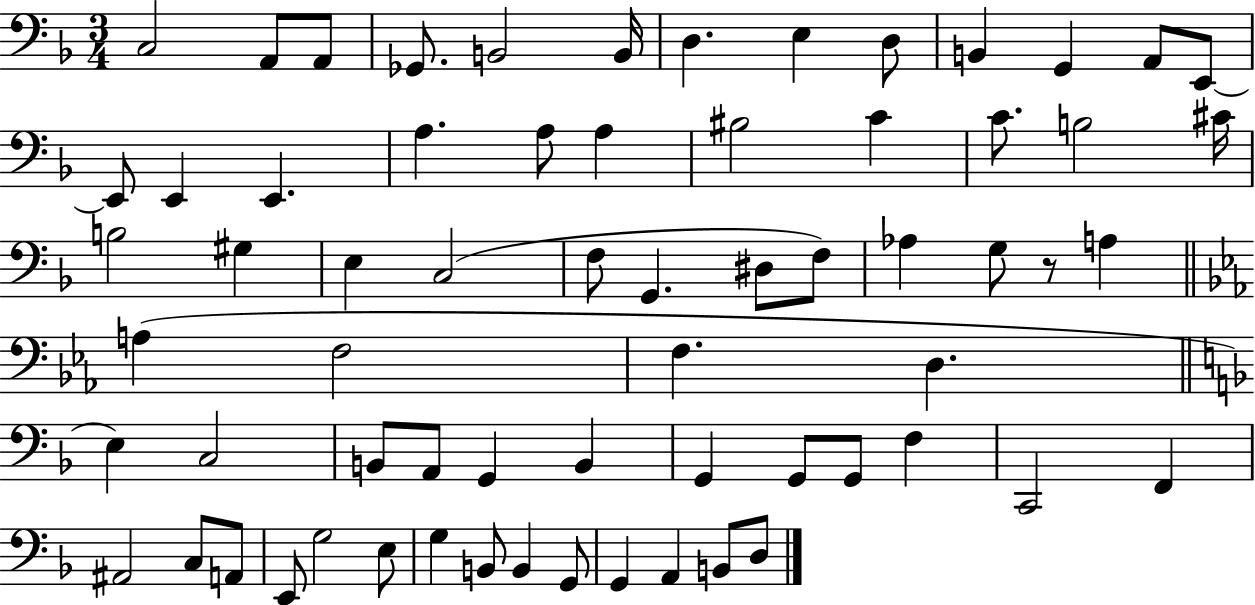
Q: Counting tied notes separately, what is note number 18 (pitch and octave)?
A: A3